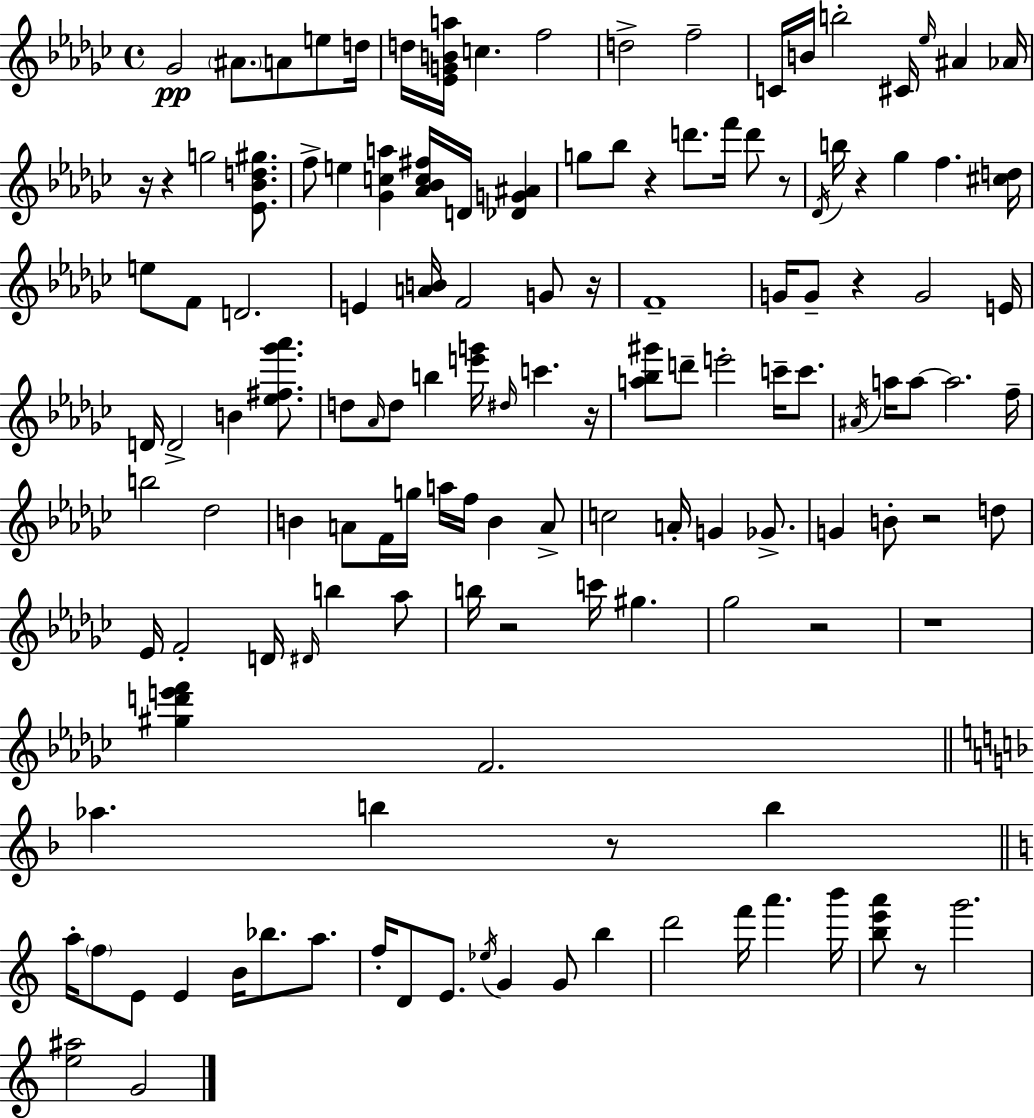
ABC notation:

X:1
T:
M:C
L:1/8
K:Ebm
!pp!G4 ^A3/2 =A =e =d/2 | =d/2 [E=G=B=a]/2 =c3 f4 | !accent!=d4 !tenuto!f4 | =C/2 =B/2 .=b4 ^C/2 {e/2} ^A2 _A/2 |
z/2 z2 =g4 [EB=d^g]3/2 | !accent!f =e2 [G=c=a]2 [_AB=c^f]/2 =D/2 [_D=G^A]2 | =g b z2 =d'3/2 f'/2 =d' z | {/D/2} =b/2 z2 g2 f3 [^c=d]/2 |
=e F =D6 | =E2 [=A=B]/2 F4 =G z/2 | !tenuto!F8 | =G/2 !tenuto!=G z2 =G4 =E/2 |
=D/2 !accent!=D4 =B2 [e^fg'a']3/2 | =d {A/2} =d =b2 [=e'=g']/2 {^d/2} =c'3 z/2 | [=ab^g'] !tenuto!=d' .=e'4 !tenuto!=c'/2 =c'3/2 | {/^A/2} =a/2 =a- =a6 !tenuto!f/2 |
=b4 d4 | =B2 =A F/2 =g/2 =a/2 f/2 =B2 !accent!=A | =c4 .=A/2 =G2 !accent!_G3/2 | =G2 .=B z4 =d |
E/2 .F4 =D/2 {^D/2} =b2 a | =b/2 z4 =c'/2 ^g3 | g4 z4 | z8 |
[^g=d'=e'f']2 F6 ||
K:F
_a3 =b2 z =b2 ||
K:Am
.a/2 f E E2 B/2 _b3/2 a3/2 | .f/2 D E3/2 {/_e/2} G2 G b2 | d'4 f'/2 a'3 b'/2 | [be'a'] z g'6 |
[e^a]4 G4 |]